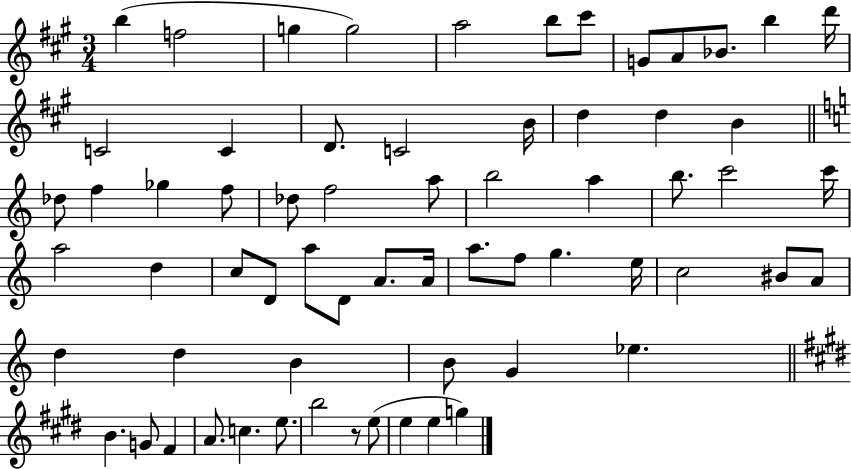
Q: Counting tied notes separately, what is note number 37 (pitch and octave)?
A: A5